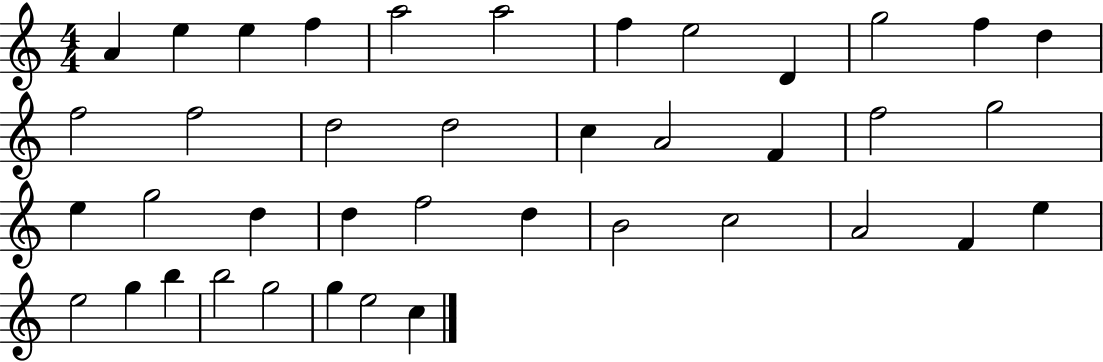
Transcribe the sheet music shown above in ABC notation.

X:1
T:
M:4/4
L:1/8
K:C
A2 e2 e2 f2 | a4 a4 | f2 e4 D2 | g4 f2 d2 |
f4 f4 | d4 d4 | c2 A4 F2 | f4 g4 |
e2 g4 d2 | d2 f4 d2 | B4 c4 | A4 F2 e2 |
e4 g2 b2 | b4 g4 | g2 e4 c2 |]